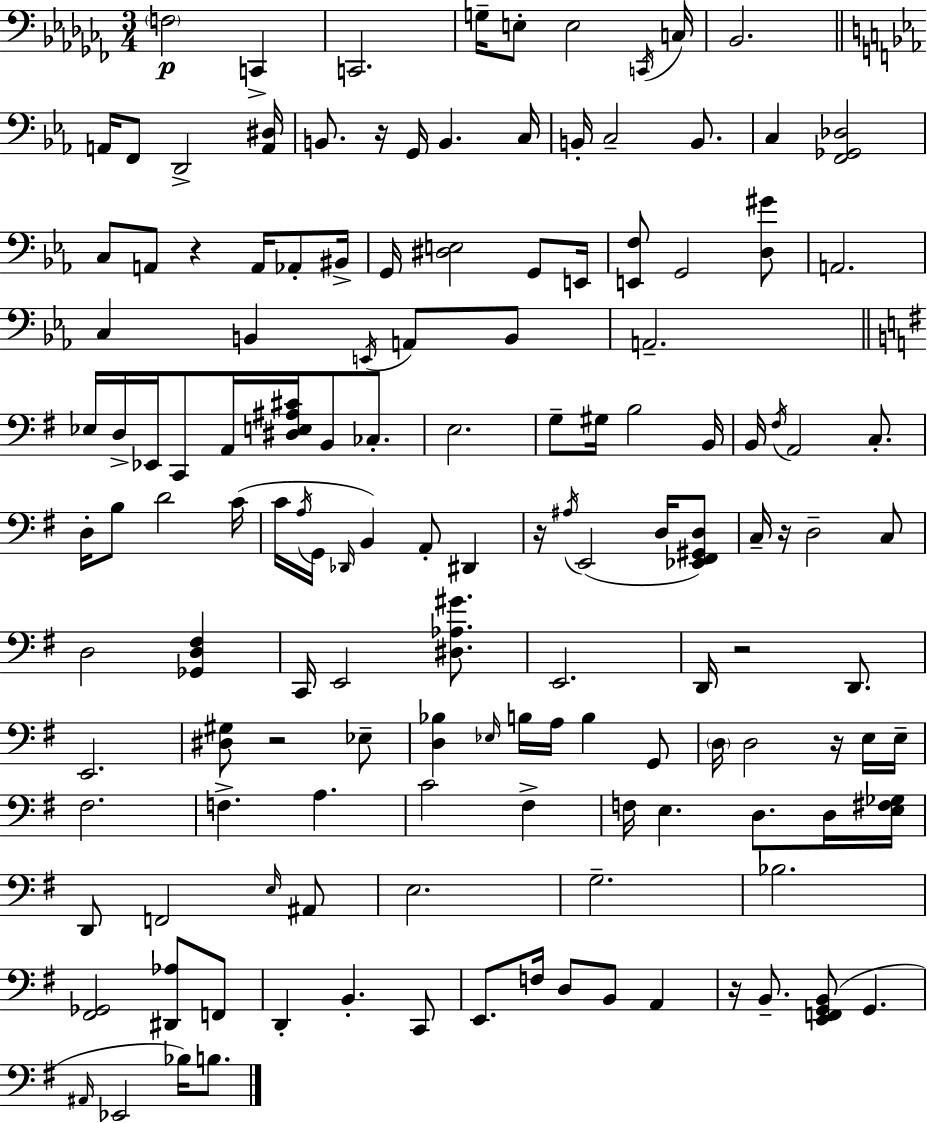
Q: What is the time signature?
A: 3/4